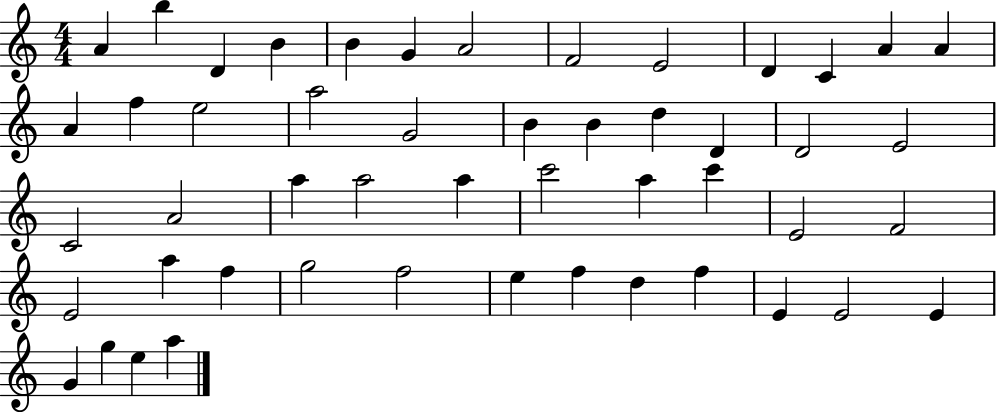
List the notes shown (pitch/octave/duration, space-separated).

A4/q B5/q D4/q B4/q B4/q G4/q A4/h F4/h E4/h D4/q C4/q A4/q A4/q A4/q F5/q E5/h A5/h G4/h B4/q B4/q D5/q D4/q D4/h E4/h C4/h A4/h A5/q A5/h A5/q C6/h A5/q C6/q E4/h F4/h E4/h A5/q F5/q G5/h F5/h E5/q F5/q D5/q F5/q E4/q E4/h E4/q G4/q G5/q E5/q A5/q